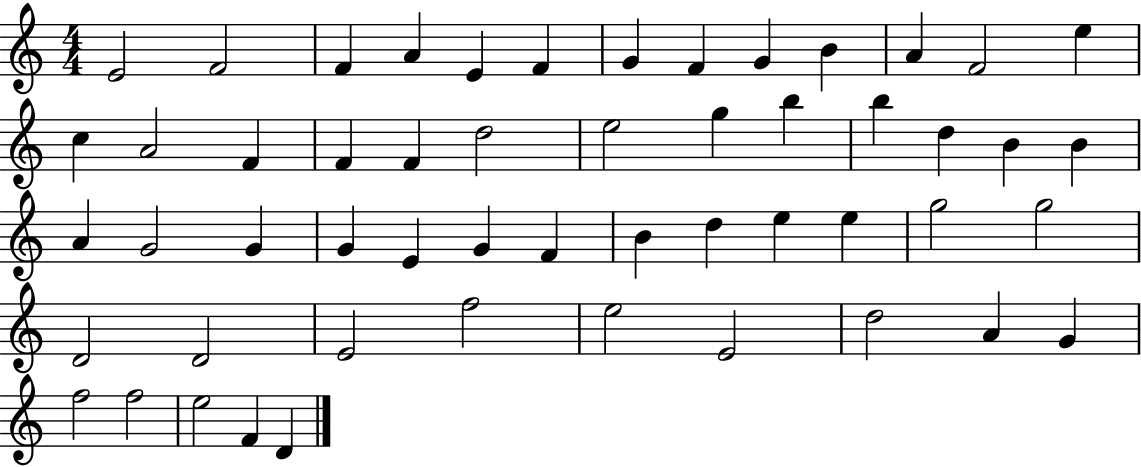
{
  \clef treble
  \numericTimeSignature
  \time 4/4
  \key c \major
  e'2 f'2 | f'4 a'4 e'4 f'4 | g'4 f'4 g'4 b'4 | a'4 f'2 e''4 | \break c''4 a'2 f'4 | f'4 f'4 d''2 | e''2 g''4 b''4 | b''4 d''4 b'4 b'4 | \break a'4 g'2 g'4 | g'4 e'4 g'4 f'4 | b'4 d''4 e''4 e''4 | g''2 g''2 | \break d'2 d'2 | e'2 f''2 | e''2 e'2 | d''2 a'4 g'4 | \break f''2 f''2 | e''2 f'4 d'4 | \bar "|."
}